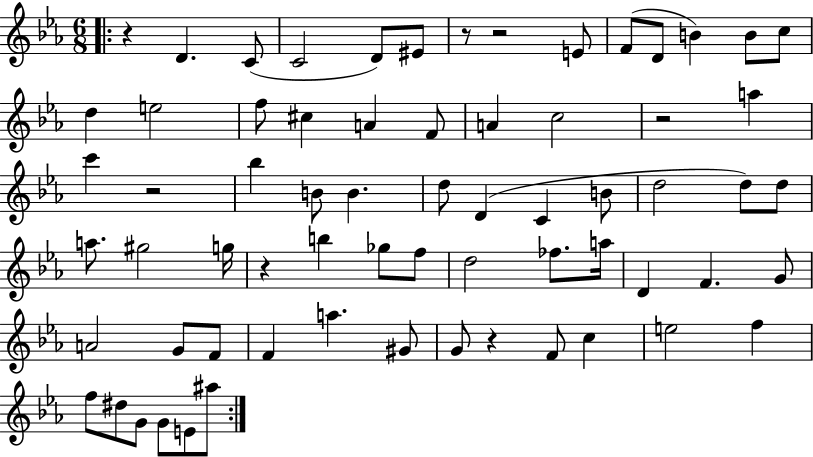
X:1
T:
M:6/8
L:1/8
K:Eb
|: z2 D3 (C | C4 D) ^E | z z4 =E | (F D =B2) =B c |
d2 =e4 | f ^c2 =A2 F | =A2 c4 | z4 =a2 |
c'2 z4 | b2 =B =B3 | d (D2 C2 =B | d4 d) d |
=a3/2 ^g4 =g/2 | z2 =b2 _g f | d4 _f3/2 =a/2 | D2 F3 G |
=A4 G F | F2 =a3 ^G | G z2 F c2 | =e4 f2 |
f ^d G G =E ^a :|